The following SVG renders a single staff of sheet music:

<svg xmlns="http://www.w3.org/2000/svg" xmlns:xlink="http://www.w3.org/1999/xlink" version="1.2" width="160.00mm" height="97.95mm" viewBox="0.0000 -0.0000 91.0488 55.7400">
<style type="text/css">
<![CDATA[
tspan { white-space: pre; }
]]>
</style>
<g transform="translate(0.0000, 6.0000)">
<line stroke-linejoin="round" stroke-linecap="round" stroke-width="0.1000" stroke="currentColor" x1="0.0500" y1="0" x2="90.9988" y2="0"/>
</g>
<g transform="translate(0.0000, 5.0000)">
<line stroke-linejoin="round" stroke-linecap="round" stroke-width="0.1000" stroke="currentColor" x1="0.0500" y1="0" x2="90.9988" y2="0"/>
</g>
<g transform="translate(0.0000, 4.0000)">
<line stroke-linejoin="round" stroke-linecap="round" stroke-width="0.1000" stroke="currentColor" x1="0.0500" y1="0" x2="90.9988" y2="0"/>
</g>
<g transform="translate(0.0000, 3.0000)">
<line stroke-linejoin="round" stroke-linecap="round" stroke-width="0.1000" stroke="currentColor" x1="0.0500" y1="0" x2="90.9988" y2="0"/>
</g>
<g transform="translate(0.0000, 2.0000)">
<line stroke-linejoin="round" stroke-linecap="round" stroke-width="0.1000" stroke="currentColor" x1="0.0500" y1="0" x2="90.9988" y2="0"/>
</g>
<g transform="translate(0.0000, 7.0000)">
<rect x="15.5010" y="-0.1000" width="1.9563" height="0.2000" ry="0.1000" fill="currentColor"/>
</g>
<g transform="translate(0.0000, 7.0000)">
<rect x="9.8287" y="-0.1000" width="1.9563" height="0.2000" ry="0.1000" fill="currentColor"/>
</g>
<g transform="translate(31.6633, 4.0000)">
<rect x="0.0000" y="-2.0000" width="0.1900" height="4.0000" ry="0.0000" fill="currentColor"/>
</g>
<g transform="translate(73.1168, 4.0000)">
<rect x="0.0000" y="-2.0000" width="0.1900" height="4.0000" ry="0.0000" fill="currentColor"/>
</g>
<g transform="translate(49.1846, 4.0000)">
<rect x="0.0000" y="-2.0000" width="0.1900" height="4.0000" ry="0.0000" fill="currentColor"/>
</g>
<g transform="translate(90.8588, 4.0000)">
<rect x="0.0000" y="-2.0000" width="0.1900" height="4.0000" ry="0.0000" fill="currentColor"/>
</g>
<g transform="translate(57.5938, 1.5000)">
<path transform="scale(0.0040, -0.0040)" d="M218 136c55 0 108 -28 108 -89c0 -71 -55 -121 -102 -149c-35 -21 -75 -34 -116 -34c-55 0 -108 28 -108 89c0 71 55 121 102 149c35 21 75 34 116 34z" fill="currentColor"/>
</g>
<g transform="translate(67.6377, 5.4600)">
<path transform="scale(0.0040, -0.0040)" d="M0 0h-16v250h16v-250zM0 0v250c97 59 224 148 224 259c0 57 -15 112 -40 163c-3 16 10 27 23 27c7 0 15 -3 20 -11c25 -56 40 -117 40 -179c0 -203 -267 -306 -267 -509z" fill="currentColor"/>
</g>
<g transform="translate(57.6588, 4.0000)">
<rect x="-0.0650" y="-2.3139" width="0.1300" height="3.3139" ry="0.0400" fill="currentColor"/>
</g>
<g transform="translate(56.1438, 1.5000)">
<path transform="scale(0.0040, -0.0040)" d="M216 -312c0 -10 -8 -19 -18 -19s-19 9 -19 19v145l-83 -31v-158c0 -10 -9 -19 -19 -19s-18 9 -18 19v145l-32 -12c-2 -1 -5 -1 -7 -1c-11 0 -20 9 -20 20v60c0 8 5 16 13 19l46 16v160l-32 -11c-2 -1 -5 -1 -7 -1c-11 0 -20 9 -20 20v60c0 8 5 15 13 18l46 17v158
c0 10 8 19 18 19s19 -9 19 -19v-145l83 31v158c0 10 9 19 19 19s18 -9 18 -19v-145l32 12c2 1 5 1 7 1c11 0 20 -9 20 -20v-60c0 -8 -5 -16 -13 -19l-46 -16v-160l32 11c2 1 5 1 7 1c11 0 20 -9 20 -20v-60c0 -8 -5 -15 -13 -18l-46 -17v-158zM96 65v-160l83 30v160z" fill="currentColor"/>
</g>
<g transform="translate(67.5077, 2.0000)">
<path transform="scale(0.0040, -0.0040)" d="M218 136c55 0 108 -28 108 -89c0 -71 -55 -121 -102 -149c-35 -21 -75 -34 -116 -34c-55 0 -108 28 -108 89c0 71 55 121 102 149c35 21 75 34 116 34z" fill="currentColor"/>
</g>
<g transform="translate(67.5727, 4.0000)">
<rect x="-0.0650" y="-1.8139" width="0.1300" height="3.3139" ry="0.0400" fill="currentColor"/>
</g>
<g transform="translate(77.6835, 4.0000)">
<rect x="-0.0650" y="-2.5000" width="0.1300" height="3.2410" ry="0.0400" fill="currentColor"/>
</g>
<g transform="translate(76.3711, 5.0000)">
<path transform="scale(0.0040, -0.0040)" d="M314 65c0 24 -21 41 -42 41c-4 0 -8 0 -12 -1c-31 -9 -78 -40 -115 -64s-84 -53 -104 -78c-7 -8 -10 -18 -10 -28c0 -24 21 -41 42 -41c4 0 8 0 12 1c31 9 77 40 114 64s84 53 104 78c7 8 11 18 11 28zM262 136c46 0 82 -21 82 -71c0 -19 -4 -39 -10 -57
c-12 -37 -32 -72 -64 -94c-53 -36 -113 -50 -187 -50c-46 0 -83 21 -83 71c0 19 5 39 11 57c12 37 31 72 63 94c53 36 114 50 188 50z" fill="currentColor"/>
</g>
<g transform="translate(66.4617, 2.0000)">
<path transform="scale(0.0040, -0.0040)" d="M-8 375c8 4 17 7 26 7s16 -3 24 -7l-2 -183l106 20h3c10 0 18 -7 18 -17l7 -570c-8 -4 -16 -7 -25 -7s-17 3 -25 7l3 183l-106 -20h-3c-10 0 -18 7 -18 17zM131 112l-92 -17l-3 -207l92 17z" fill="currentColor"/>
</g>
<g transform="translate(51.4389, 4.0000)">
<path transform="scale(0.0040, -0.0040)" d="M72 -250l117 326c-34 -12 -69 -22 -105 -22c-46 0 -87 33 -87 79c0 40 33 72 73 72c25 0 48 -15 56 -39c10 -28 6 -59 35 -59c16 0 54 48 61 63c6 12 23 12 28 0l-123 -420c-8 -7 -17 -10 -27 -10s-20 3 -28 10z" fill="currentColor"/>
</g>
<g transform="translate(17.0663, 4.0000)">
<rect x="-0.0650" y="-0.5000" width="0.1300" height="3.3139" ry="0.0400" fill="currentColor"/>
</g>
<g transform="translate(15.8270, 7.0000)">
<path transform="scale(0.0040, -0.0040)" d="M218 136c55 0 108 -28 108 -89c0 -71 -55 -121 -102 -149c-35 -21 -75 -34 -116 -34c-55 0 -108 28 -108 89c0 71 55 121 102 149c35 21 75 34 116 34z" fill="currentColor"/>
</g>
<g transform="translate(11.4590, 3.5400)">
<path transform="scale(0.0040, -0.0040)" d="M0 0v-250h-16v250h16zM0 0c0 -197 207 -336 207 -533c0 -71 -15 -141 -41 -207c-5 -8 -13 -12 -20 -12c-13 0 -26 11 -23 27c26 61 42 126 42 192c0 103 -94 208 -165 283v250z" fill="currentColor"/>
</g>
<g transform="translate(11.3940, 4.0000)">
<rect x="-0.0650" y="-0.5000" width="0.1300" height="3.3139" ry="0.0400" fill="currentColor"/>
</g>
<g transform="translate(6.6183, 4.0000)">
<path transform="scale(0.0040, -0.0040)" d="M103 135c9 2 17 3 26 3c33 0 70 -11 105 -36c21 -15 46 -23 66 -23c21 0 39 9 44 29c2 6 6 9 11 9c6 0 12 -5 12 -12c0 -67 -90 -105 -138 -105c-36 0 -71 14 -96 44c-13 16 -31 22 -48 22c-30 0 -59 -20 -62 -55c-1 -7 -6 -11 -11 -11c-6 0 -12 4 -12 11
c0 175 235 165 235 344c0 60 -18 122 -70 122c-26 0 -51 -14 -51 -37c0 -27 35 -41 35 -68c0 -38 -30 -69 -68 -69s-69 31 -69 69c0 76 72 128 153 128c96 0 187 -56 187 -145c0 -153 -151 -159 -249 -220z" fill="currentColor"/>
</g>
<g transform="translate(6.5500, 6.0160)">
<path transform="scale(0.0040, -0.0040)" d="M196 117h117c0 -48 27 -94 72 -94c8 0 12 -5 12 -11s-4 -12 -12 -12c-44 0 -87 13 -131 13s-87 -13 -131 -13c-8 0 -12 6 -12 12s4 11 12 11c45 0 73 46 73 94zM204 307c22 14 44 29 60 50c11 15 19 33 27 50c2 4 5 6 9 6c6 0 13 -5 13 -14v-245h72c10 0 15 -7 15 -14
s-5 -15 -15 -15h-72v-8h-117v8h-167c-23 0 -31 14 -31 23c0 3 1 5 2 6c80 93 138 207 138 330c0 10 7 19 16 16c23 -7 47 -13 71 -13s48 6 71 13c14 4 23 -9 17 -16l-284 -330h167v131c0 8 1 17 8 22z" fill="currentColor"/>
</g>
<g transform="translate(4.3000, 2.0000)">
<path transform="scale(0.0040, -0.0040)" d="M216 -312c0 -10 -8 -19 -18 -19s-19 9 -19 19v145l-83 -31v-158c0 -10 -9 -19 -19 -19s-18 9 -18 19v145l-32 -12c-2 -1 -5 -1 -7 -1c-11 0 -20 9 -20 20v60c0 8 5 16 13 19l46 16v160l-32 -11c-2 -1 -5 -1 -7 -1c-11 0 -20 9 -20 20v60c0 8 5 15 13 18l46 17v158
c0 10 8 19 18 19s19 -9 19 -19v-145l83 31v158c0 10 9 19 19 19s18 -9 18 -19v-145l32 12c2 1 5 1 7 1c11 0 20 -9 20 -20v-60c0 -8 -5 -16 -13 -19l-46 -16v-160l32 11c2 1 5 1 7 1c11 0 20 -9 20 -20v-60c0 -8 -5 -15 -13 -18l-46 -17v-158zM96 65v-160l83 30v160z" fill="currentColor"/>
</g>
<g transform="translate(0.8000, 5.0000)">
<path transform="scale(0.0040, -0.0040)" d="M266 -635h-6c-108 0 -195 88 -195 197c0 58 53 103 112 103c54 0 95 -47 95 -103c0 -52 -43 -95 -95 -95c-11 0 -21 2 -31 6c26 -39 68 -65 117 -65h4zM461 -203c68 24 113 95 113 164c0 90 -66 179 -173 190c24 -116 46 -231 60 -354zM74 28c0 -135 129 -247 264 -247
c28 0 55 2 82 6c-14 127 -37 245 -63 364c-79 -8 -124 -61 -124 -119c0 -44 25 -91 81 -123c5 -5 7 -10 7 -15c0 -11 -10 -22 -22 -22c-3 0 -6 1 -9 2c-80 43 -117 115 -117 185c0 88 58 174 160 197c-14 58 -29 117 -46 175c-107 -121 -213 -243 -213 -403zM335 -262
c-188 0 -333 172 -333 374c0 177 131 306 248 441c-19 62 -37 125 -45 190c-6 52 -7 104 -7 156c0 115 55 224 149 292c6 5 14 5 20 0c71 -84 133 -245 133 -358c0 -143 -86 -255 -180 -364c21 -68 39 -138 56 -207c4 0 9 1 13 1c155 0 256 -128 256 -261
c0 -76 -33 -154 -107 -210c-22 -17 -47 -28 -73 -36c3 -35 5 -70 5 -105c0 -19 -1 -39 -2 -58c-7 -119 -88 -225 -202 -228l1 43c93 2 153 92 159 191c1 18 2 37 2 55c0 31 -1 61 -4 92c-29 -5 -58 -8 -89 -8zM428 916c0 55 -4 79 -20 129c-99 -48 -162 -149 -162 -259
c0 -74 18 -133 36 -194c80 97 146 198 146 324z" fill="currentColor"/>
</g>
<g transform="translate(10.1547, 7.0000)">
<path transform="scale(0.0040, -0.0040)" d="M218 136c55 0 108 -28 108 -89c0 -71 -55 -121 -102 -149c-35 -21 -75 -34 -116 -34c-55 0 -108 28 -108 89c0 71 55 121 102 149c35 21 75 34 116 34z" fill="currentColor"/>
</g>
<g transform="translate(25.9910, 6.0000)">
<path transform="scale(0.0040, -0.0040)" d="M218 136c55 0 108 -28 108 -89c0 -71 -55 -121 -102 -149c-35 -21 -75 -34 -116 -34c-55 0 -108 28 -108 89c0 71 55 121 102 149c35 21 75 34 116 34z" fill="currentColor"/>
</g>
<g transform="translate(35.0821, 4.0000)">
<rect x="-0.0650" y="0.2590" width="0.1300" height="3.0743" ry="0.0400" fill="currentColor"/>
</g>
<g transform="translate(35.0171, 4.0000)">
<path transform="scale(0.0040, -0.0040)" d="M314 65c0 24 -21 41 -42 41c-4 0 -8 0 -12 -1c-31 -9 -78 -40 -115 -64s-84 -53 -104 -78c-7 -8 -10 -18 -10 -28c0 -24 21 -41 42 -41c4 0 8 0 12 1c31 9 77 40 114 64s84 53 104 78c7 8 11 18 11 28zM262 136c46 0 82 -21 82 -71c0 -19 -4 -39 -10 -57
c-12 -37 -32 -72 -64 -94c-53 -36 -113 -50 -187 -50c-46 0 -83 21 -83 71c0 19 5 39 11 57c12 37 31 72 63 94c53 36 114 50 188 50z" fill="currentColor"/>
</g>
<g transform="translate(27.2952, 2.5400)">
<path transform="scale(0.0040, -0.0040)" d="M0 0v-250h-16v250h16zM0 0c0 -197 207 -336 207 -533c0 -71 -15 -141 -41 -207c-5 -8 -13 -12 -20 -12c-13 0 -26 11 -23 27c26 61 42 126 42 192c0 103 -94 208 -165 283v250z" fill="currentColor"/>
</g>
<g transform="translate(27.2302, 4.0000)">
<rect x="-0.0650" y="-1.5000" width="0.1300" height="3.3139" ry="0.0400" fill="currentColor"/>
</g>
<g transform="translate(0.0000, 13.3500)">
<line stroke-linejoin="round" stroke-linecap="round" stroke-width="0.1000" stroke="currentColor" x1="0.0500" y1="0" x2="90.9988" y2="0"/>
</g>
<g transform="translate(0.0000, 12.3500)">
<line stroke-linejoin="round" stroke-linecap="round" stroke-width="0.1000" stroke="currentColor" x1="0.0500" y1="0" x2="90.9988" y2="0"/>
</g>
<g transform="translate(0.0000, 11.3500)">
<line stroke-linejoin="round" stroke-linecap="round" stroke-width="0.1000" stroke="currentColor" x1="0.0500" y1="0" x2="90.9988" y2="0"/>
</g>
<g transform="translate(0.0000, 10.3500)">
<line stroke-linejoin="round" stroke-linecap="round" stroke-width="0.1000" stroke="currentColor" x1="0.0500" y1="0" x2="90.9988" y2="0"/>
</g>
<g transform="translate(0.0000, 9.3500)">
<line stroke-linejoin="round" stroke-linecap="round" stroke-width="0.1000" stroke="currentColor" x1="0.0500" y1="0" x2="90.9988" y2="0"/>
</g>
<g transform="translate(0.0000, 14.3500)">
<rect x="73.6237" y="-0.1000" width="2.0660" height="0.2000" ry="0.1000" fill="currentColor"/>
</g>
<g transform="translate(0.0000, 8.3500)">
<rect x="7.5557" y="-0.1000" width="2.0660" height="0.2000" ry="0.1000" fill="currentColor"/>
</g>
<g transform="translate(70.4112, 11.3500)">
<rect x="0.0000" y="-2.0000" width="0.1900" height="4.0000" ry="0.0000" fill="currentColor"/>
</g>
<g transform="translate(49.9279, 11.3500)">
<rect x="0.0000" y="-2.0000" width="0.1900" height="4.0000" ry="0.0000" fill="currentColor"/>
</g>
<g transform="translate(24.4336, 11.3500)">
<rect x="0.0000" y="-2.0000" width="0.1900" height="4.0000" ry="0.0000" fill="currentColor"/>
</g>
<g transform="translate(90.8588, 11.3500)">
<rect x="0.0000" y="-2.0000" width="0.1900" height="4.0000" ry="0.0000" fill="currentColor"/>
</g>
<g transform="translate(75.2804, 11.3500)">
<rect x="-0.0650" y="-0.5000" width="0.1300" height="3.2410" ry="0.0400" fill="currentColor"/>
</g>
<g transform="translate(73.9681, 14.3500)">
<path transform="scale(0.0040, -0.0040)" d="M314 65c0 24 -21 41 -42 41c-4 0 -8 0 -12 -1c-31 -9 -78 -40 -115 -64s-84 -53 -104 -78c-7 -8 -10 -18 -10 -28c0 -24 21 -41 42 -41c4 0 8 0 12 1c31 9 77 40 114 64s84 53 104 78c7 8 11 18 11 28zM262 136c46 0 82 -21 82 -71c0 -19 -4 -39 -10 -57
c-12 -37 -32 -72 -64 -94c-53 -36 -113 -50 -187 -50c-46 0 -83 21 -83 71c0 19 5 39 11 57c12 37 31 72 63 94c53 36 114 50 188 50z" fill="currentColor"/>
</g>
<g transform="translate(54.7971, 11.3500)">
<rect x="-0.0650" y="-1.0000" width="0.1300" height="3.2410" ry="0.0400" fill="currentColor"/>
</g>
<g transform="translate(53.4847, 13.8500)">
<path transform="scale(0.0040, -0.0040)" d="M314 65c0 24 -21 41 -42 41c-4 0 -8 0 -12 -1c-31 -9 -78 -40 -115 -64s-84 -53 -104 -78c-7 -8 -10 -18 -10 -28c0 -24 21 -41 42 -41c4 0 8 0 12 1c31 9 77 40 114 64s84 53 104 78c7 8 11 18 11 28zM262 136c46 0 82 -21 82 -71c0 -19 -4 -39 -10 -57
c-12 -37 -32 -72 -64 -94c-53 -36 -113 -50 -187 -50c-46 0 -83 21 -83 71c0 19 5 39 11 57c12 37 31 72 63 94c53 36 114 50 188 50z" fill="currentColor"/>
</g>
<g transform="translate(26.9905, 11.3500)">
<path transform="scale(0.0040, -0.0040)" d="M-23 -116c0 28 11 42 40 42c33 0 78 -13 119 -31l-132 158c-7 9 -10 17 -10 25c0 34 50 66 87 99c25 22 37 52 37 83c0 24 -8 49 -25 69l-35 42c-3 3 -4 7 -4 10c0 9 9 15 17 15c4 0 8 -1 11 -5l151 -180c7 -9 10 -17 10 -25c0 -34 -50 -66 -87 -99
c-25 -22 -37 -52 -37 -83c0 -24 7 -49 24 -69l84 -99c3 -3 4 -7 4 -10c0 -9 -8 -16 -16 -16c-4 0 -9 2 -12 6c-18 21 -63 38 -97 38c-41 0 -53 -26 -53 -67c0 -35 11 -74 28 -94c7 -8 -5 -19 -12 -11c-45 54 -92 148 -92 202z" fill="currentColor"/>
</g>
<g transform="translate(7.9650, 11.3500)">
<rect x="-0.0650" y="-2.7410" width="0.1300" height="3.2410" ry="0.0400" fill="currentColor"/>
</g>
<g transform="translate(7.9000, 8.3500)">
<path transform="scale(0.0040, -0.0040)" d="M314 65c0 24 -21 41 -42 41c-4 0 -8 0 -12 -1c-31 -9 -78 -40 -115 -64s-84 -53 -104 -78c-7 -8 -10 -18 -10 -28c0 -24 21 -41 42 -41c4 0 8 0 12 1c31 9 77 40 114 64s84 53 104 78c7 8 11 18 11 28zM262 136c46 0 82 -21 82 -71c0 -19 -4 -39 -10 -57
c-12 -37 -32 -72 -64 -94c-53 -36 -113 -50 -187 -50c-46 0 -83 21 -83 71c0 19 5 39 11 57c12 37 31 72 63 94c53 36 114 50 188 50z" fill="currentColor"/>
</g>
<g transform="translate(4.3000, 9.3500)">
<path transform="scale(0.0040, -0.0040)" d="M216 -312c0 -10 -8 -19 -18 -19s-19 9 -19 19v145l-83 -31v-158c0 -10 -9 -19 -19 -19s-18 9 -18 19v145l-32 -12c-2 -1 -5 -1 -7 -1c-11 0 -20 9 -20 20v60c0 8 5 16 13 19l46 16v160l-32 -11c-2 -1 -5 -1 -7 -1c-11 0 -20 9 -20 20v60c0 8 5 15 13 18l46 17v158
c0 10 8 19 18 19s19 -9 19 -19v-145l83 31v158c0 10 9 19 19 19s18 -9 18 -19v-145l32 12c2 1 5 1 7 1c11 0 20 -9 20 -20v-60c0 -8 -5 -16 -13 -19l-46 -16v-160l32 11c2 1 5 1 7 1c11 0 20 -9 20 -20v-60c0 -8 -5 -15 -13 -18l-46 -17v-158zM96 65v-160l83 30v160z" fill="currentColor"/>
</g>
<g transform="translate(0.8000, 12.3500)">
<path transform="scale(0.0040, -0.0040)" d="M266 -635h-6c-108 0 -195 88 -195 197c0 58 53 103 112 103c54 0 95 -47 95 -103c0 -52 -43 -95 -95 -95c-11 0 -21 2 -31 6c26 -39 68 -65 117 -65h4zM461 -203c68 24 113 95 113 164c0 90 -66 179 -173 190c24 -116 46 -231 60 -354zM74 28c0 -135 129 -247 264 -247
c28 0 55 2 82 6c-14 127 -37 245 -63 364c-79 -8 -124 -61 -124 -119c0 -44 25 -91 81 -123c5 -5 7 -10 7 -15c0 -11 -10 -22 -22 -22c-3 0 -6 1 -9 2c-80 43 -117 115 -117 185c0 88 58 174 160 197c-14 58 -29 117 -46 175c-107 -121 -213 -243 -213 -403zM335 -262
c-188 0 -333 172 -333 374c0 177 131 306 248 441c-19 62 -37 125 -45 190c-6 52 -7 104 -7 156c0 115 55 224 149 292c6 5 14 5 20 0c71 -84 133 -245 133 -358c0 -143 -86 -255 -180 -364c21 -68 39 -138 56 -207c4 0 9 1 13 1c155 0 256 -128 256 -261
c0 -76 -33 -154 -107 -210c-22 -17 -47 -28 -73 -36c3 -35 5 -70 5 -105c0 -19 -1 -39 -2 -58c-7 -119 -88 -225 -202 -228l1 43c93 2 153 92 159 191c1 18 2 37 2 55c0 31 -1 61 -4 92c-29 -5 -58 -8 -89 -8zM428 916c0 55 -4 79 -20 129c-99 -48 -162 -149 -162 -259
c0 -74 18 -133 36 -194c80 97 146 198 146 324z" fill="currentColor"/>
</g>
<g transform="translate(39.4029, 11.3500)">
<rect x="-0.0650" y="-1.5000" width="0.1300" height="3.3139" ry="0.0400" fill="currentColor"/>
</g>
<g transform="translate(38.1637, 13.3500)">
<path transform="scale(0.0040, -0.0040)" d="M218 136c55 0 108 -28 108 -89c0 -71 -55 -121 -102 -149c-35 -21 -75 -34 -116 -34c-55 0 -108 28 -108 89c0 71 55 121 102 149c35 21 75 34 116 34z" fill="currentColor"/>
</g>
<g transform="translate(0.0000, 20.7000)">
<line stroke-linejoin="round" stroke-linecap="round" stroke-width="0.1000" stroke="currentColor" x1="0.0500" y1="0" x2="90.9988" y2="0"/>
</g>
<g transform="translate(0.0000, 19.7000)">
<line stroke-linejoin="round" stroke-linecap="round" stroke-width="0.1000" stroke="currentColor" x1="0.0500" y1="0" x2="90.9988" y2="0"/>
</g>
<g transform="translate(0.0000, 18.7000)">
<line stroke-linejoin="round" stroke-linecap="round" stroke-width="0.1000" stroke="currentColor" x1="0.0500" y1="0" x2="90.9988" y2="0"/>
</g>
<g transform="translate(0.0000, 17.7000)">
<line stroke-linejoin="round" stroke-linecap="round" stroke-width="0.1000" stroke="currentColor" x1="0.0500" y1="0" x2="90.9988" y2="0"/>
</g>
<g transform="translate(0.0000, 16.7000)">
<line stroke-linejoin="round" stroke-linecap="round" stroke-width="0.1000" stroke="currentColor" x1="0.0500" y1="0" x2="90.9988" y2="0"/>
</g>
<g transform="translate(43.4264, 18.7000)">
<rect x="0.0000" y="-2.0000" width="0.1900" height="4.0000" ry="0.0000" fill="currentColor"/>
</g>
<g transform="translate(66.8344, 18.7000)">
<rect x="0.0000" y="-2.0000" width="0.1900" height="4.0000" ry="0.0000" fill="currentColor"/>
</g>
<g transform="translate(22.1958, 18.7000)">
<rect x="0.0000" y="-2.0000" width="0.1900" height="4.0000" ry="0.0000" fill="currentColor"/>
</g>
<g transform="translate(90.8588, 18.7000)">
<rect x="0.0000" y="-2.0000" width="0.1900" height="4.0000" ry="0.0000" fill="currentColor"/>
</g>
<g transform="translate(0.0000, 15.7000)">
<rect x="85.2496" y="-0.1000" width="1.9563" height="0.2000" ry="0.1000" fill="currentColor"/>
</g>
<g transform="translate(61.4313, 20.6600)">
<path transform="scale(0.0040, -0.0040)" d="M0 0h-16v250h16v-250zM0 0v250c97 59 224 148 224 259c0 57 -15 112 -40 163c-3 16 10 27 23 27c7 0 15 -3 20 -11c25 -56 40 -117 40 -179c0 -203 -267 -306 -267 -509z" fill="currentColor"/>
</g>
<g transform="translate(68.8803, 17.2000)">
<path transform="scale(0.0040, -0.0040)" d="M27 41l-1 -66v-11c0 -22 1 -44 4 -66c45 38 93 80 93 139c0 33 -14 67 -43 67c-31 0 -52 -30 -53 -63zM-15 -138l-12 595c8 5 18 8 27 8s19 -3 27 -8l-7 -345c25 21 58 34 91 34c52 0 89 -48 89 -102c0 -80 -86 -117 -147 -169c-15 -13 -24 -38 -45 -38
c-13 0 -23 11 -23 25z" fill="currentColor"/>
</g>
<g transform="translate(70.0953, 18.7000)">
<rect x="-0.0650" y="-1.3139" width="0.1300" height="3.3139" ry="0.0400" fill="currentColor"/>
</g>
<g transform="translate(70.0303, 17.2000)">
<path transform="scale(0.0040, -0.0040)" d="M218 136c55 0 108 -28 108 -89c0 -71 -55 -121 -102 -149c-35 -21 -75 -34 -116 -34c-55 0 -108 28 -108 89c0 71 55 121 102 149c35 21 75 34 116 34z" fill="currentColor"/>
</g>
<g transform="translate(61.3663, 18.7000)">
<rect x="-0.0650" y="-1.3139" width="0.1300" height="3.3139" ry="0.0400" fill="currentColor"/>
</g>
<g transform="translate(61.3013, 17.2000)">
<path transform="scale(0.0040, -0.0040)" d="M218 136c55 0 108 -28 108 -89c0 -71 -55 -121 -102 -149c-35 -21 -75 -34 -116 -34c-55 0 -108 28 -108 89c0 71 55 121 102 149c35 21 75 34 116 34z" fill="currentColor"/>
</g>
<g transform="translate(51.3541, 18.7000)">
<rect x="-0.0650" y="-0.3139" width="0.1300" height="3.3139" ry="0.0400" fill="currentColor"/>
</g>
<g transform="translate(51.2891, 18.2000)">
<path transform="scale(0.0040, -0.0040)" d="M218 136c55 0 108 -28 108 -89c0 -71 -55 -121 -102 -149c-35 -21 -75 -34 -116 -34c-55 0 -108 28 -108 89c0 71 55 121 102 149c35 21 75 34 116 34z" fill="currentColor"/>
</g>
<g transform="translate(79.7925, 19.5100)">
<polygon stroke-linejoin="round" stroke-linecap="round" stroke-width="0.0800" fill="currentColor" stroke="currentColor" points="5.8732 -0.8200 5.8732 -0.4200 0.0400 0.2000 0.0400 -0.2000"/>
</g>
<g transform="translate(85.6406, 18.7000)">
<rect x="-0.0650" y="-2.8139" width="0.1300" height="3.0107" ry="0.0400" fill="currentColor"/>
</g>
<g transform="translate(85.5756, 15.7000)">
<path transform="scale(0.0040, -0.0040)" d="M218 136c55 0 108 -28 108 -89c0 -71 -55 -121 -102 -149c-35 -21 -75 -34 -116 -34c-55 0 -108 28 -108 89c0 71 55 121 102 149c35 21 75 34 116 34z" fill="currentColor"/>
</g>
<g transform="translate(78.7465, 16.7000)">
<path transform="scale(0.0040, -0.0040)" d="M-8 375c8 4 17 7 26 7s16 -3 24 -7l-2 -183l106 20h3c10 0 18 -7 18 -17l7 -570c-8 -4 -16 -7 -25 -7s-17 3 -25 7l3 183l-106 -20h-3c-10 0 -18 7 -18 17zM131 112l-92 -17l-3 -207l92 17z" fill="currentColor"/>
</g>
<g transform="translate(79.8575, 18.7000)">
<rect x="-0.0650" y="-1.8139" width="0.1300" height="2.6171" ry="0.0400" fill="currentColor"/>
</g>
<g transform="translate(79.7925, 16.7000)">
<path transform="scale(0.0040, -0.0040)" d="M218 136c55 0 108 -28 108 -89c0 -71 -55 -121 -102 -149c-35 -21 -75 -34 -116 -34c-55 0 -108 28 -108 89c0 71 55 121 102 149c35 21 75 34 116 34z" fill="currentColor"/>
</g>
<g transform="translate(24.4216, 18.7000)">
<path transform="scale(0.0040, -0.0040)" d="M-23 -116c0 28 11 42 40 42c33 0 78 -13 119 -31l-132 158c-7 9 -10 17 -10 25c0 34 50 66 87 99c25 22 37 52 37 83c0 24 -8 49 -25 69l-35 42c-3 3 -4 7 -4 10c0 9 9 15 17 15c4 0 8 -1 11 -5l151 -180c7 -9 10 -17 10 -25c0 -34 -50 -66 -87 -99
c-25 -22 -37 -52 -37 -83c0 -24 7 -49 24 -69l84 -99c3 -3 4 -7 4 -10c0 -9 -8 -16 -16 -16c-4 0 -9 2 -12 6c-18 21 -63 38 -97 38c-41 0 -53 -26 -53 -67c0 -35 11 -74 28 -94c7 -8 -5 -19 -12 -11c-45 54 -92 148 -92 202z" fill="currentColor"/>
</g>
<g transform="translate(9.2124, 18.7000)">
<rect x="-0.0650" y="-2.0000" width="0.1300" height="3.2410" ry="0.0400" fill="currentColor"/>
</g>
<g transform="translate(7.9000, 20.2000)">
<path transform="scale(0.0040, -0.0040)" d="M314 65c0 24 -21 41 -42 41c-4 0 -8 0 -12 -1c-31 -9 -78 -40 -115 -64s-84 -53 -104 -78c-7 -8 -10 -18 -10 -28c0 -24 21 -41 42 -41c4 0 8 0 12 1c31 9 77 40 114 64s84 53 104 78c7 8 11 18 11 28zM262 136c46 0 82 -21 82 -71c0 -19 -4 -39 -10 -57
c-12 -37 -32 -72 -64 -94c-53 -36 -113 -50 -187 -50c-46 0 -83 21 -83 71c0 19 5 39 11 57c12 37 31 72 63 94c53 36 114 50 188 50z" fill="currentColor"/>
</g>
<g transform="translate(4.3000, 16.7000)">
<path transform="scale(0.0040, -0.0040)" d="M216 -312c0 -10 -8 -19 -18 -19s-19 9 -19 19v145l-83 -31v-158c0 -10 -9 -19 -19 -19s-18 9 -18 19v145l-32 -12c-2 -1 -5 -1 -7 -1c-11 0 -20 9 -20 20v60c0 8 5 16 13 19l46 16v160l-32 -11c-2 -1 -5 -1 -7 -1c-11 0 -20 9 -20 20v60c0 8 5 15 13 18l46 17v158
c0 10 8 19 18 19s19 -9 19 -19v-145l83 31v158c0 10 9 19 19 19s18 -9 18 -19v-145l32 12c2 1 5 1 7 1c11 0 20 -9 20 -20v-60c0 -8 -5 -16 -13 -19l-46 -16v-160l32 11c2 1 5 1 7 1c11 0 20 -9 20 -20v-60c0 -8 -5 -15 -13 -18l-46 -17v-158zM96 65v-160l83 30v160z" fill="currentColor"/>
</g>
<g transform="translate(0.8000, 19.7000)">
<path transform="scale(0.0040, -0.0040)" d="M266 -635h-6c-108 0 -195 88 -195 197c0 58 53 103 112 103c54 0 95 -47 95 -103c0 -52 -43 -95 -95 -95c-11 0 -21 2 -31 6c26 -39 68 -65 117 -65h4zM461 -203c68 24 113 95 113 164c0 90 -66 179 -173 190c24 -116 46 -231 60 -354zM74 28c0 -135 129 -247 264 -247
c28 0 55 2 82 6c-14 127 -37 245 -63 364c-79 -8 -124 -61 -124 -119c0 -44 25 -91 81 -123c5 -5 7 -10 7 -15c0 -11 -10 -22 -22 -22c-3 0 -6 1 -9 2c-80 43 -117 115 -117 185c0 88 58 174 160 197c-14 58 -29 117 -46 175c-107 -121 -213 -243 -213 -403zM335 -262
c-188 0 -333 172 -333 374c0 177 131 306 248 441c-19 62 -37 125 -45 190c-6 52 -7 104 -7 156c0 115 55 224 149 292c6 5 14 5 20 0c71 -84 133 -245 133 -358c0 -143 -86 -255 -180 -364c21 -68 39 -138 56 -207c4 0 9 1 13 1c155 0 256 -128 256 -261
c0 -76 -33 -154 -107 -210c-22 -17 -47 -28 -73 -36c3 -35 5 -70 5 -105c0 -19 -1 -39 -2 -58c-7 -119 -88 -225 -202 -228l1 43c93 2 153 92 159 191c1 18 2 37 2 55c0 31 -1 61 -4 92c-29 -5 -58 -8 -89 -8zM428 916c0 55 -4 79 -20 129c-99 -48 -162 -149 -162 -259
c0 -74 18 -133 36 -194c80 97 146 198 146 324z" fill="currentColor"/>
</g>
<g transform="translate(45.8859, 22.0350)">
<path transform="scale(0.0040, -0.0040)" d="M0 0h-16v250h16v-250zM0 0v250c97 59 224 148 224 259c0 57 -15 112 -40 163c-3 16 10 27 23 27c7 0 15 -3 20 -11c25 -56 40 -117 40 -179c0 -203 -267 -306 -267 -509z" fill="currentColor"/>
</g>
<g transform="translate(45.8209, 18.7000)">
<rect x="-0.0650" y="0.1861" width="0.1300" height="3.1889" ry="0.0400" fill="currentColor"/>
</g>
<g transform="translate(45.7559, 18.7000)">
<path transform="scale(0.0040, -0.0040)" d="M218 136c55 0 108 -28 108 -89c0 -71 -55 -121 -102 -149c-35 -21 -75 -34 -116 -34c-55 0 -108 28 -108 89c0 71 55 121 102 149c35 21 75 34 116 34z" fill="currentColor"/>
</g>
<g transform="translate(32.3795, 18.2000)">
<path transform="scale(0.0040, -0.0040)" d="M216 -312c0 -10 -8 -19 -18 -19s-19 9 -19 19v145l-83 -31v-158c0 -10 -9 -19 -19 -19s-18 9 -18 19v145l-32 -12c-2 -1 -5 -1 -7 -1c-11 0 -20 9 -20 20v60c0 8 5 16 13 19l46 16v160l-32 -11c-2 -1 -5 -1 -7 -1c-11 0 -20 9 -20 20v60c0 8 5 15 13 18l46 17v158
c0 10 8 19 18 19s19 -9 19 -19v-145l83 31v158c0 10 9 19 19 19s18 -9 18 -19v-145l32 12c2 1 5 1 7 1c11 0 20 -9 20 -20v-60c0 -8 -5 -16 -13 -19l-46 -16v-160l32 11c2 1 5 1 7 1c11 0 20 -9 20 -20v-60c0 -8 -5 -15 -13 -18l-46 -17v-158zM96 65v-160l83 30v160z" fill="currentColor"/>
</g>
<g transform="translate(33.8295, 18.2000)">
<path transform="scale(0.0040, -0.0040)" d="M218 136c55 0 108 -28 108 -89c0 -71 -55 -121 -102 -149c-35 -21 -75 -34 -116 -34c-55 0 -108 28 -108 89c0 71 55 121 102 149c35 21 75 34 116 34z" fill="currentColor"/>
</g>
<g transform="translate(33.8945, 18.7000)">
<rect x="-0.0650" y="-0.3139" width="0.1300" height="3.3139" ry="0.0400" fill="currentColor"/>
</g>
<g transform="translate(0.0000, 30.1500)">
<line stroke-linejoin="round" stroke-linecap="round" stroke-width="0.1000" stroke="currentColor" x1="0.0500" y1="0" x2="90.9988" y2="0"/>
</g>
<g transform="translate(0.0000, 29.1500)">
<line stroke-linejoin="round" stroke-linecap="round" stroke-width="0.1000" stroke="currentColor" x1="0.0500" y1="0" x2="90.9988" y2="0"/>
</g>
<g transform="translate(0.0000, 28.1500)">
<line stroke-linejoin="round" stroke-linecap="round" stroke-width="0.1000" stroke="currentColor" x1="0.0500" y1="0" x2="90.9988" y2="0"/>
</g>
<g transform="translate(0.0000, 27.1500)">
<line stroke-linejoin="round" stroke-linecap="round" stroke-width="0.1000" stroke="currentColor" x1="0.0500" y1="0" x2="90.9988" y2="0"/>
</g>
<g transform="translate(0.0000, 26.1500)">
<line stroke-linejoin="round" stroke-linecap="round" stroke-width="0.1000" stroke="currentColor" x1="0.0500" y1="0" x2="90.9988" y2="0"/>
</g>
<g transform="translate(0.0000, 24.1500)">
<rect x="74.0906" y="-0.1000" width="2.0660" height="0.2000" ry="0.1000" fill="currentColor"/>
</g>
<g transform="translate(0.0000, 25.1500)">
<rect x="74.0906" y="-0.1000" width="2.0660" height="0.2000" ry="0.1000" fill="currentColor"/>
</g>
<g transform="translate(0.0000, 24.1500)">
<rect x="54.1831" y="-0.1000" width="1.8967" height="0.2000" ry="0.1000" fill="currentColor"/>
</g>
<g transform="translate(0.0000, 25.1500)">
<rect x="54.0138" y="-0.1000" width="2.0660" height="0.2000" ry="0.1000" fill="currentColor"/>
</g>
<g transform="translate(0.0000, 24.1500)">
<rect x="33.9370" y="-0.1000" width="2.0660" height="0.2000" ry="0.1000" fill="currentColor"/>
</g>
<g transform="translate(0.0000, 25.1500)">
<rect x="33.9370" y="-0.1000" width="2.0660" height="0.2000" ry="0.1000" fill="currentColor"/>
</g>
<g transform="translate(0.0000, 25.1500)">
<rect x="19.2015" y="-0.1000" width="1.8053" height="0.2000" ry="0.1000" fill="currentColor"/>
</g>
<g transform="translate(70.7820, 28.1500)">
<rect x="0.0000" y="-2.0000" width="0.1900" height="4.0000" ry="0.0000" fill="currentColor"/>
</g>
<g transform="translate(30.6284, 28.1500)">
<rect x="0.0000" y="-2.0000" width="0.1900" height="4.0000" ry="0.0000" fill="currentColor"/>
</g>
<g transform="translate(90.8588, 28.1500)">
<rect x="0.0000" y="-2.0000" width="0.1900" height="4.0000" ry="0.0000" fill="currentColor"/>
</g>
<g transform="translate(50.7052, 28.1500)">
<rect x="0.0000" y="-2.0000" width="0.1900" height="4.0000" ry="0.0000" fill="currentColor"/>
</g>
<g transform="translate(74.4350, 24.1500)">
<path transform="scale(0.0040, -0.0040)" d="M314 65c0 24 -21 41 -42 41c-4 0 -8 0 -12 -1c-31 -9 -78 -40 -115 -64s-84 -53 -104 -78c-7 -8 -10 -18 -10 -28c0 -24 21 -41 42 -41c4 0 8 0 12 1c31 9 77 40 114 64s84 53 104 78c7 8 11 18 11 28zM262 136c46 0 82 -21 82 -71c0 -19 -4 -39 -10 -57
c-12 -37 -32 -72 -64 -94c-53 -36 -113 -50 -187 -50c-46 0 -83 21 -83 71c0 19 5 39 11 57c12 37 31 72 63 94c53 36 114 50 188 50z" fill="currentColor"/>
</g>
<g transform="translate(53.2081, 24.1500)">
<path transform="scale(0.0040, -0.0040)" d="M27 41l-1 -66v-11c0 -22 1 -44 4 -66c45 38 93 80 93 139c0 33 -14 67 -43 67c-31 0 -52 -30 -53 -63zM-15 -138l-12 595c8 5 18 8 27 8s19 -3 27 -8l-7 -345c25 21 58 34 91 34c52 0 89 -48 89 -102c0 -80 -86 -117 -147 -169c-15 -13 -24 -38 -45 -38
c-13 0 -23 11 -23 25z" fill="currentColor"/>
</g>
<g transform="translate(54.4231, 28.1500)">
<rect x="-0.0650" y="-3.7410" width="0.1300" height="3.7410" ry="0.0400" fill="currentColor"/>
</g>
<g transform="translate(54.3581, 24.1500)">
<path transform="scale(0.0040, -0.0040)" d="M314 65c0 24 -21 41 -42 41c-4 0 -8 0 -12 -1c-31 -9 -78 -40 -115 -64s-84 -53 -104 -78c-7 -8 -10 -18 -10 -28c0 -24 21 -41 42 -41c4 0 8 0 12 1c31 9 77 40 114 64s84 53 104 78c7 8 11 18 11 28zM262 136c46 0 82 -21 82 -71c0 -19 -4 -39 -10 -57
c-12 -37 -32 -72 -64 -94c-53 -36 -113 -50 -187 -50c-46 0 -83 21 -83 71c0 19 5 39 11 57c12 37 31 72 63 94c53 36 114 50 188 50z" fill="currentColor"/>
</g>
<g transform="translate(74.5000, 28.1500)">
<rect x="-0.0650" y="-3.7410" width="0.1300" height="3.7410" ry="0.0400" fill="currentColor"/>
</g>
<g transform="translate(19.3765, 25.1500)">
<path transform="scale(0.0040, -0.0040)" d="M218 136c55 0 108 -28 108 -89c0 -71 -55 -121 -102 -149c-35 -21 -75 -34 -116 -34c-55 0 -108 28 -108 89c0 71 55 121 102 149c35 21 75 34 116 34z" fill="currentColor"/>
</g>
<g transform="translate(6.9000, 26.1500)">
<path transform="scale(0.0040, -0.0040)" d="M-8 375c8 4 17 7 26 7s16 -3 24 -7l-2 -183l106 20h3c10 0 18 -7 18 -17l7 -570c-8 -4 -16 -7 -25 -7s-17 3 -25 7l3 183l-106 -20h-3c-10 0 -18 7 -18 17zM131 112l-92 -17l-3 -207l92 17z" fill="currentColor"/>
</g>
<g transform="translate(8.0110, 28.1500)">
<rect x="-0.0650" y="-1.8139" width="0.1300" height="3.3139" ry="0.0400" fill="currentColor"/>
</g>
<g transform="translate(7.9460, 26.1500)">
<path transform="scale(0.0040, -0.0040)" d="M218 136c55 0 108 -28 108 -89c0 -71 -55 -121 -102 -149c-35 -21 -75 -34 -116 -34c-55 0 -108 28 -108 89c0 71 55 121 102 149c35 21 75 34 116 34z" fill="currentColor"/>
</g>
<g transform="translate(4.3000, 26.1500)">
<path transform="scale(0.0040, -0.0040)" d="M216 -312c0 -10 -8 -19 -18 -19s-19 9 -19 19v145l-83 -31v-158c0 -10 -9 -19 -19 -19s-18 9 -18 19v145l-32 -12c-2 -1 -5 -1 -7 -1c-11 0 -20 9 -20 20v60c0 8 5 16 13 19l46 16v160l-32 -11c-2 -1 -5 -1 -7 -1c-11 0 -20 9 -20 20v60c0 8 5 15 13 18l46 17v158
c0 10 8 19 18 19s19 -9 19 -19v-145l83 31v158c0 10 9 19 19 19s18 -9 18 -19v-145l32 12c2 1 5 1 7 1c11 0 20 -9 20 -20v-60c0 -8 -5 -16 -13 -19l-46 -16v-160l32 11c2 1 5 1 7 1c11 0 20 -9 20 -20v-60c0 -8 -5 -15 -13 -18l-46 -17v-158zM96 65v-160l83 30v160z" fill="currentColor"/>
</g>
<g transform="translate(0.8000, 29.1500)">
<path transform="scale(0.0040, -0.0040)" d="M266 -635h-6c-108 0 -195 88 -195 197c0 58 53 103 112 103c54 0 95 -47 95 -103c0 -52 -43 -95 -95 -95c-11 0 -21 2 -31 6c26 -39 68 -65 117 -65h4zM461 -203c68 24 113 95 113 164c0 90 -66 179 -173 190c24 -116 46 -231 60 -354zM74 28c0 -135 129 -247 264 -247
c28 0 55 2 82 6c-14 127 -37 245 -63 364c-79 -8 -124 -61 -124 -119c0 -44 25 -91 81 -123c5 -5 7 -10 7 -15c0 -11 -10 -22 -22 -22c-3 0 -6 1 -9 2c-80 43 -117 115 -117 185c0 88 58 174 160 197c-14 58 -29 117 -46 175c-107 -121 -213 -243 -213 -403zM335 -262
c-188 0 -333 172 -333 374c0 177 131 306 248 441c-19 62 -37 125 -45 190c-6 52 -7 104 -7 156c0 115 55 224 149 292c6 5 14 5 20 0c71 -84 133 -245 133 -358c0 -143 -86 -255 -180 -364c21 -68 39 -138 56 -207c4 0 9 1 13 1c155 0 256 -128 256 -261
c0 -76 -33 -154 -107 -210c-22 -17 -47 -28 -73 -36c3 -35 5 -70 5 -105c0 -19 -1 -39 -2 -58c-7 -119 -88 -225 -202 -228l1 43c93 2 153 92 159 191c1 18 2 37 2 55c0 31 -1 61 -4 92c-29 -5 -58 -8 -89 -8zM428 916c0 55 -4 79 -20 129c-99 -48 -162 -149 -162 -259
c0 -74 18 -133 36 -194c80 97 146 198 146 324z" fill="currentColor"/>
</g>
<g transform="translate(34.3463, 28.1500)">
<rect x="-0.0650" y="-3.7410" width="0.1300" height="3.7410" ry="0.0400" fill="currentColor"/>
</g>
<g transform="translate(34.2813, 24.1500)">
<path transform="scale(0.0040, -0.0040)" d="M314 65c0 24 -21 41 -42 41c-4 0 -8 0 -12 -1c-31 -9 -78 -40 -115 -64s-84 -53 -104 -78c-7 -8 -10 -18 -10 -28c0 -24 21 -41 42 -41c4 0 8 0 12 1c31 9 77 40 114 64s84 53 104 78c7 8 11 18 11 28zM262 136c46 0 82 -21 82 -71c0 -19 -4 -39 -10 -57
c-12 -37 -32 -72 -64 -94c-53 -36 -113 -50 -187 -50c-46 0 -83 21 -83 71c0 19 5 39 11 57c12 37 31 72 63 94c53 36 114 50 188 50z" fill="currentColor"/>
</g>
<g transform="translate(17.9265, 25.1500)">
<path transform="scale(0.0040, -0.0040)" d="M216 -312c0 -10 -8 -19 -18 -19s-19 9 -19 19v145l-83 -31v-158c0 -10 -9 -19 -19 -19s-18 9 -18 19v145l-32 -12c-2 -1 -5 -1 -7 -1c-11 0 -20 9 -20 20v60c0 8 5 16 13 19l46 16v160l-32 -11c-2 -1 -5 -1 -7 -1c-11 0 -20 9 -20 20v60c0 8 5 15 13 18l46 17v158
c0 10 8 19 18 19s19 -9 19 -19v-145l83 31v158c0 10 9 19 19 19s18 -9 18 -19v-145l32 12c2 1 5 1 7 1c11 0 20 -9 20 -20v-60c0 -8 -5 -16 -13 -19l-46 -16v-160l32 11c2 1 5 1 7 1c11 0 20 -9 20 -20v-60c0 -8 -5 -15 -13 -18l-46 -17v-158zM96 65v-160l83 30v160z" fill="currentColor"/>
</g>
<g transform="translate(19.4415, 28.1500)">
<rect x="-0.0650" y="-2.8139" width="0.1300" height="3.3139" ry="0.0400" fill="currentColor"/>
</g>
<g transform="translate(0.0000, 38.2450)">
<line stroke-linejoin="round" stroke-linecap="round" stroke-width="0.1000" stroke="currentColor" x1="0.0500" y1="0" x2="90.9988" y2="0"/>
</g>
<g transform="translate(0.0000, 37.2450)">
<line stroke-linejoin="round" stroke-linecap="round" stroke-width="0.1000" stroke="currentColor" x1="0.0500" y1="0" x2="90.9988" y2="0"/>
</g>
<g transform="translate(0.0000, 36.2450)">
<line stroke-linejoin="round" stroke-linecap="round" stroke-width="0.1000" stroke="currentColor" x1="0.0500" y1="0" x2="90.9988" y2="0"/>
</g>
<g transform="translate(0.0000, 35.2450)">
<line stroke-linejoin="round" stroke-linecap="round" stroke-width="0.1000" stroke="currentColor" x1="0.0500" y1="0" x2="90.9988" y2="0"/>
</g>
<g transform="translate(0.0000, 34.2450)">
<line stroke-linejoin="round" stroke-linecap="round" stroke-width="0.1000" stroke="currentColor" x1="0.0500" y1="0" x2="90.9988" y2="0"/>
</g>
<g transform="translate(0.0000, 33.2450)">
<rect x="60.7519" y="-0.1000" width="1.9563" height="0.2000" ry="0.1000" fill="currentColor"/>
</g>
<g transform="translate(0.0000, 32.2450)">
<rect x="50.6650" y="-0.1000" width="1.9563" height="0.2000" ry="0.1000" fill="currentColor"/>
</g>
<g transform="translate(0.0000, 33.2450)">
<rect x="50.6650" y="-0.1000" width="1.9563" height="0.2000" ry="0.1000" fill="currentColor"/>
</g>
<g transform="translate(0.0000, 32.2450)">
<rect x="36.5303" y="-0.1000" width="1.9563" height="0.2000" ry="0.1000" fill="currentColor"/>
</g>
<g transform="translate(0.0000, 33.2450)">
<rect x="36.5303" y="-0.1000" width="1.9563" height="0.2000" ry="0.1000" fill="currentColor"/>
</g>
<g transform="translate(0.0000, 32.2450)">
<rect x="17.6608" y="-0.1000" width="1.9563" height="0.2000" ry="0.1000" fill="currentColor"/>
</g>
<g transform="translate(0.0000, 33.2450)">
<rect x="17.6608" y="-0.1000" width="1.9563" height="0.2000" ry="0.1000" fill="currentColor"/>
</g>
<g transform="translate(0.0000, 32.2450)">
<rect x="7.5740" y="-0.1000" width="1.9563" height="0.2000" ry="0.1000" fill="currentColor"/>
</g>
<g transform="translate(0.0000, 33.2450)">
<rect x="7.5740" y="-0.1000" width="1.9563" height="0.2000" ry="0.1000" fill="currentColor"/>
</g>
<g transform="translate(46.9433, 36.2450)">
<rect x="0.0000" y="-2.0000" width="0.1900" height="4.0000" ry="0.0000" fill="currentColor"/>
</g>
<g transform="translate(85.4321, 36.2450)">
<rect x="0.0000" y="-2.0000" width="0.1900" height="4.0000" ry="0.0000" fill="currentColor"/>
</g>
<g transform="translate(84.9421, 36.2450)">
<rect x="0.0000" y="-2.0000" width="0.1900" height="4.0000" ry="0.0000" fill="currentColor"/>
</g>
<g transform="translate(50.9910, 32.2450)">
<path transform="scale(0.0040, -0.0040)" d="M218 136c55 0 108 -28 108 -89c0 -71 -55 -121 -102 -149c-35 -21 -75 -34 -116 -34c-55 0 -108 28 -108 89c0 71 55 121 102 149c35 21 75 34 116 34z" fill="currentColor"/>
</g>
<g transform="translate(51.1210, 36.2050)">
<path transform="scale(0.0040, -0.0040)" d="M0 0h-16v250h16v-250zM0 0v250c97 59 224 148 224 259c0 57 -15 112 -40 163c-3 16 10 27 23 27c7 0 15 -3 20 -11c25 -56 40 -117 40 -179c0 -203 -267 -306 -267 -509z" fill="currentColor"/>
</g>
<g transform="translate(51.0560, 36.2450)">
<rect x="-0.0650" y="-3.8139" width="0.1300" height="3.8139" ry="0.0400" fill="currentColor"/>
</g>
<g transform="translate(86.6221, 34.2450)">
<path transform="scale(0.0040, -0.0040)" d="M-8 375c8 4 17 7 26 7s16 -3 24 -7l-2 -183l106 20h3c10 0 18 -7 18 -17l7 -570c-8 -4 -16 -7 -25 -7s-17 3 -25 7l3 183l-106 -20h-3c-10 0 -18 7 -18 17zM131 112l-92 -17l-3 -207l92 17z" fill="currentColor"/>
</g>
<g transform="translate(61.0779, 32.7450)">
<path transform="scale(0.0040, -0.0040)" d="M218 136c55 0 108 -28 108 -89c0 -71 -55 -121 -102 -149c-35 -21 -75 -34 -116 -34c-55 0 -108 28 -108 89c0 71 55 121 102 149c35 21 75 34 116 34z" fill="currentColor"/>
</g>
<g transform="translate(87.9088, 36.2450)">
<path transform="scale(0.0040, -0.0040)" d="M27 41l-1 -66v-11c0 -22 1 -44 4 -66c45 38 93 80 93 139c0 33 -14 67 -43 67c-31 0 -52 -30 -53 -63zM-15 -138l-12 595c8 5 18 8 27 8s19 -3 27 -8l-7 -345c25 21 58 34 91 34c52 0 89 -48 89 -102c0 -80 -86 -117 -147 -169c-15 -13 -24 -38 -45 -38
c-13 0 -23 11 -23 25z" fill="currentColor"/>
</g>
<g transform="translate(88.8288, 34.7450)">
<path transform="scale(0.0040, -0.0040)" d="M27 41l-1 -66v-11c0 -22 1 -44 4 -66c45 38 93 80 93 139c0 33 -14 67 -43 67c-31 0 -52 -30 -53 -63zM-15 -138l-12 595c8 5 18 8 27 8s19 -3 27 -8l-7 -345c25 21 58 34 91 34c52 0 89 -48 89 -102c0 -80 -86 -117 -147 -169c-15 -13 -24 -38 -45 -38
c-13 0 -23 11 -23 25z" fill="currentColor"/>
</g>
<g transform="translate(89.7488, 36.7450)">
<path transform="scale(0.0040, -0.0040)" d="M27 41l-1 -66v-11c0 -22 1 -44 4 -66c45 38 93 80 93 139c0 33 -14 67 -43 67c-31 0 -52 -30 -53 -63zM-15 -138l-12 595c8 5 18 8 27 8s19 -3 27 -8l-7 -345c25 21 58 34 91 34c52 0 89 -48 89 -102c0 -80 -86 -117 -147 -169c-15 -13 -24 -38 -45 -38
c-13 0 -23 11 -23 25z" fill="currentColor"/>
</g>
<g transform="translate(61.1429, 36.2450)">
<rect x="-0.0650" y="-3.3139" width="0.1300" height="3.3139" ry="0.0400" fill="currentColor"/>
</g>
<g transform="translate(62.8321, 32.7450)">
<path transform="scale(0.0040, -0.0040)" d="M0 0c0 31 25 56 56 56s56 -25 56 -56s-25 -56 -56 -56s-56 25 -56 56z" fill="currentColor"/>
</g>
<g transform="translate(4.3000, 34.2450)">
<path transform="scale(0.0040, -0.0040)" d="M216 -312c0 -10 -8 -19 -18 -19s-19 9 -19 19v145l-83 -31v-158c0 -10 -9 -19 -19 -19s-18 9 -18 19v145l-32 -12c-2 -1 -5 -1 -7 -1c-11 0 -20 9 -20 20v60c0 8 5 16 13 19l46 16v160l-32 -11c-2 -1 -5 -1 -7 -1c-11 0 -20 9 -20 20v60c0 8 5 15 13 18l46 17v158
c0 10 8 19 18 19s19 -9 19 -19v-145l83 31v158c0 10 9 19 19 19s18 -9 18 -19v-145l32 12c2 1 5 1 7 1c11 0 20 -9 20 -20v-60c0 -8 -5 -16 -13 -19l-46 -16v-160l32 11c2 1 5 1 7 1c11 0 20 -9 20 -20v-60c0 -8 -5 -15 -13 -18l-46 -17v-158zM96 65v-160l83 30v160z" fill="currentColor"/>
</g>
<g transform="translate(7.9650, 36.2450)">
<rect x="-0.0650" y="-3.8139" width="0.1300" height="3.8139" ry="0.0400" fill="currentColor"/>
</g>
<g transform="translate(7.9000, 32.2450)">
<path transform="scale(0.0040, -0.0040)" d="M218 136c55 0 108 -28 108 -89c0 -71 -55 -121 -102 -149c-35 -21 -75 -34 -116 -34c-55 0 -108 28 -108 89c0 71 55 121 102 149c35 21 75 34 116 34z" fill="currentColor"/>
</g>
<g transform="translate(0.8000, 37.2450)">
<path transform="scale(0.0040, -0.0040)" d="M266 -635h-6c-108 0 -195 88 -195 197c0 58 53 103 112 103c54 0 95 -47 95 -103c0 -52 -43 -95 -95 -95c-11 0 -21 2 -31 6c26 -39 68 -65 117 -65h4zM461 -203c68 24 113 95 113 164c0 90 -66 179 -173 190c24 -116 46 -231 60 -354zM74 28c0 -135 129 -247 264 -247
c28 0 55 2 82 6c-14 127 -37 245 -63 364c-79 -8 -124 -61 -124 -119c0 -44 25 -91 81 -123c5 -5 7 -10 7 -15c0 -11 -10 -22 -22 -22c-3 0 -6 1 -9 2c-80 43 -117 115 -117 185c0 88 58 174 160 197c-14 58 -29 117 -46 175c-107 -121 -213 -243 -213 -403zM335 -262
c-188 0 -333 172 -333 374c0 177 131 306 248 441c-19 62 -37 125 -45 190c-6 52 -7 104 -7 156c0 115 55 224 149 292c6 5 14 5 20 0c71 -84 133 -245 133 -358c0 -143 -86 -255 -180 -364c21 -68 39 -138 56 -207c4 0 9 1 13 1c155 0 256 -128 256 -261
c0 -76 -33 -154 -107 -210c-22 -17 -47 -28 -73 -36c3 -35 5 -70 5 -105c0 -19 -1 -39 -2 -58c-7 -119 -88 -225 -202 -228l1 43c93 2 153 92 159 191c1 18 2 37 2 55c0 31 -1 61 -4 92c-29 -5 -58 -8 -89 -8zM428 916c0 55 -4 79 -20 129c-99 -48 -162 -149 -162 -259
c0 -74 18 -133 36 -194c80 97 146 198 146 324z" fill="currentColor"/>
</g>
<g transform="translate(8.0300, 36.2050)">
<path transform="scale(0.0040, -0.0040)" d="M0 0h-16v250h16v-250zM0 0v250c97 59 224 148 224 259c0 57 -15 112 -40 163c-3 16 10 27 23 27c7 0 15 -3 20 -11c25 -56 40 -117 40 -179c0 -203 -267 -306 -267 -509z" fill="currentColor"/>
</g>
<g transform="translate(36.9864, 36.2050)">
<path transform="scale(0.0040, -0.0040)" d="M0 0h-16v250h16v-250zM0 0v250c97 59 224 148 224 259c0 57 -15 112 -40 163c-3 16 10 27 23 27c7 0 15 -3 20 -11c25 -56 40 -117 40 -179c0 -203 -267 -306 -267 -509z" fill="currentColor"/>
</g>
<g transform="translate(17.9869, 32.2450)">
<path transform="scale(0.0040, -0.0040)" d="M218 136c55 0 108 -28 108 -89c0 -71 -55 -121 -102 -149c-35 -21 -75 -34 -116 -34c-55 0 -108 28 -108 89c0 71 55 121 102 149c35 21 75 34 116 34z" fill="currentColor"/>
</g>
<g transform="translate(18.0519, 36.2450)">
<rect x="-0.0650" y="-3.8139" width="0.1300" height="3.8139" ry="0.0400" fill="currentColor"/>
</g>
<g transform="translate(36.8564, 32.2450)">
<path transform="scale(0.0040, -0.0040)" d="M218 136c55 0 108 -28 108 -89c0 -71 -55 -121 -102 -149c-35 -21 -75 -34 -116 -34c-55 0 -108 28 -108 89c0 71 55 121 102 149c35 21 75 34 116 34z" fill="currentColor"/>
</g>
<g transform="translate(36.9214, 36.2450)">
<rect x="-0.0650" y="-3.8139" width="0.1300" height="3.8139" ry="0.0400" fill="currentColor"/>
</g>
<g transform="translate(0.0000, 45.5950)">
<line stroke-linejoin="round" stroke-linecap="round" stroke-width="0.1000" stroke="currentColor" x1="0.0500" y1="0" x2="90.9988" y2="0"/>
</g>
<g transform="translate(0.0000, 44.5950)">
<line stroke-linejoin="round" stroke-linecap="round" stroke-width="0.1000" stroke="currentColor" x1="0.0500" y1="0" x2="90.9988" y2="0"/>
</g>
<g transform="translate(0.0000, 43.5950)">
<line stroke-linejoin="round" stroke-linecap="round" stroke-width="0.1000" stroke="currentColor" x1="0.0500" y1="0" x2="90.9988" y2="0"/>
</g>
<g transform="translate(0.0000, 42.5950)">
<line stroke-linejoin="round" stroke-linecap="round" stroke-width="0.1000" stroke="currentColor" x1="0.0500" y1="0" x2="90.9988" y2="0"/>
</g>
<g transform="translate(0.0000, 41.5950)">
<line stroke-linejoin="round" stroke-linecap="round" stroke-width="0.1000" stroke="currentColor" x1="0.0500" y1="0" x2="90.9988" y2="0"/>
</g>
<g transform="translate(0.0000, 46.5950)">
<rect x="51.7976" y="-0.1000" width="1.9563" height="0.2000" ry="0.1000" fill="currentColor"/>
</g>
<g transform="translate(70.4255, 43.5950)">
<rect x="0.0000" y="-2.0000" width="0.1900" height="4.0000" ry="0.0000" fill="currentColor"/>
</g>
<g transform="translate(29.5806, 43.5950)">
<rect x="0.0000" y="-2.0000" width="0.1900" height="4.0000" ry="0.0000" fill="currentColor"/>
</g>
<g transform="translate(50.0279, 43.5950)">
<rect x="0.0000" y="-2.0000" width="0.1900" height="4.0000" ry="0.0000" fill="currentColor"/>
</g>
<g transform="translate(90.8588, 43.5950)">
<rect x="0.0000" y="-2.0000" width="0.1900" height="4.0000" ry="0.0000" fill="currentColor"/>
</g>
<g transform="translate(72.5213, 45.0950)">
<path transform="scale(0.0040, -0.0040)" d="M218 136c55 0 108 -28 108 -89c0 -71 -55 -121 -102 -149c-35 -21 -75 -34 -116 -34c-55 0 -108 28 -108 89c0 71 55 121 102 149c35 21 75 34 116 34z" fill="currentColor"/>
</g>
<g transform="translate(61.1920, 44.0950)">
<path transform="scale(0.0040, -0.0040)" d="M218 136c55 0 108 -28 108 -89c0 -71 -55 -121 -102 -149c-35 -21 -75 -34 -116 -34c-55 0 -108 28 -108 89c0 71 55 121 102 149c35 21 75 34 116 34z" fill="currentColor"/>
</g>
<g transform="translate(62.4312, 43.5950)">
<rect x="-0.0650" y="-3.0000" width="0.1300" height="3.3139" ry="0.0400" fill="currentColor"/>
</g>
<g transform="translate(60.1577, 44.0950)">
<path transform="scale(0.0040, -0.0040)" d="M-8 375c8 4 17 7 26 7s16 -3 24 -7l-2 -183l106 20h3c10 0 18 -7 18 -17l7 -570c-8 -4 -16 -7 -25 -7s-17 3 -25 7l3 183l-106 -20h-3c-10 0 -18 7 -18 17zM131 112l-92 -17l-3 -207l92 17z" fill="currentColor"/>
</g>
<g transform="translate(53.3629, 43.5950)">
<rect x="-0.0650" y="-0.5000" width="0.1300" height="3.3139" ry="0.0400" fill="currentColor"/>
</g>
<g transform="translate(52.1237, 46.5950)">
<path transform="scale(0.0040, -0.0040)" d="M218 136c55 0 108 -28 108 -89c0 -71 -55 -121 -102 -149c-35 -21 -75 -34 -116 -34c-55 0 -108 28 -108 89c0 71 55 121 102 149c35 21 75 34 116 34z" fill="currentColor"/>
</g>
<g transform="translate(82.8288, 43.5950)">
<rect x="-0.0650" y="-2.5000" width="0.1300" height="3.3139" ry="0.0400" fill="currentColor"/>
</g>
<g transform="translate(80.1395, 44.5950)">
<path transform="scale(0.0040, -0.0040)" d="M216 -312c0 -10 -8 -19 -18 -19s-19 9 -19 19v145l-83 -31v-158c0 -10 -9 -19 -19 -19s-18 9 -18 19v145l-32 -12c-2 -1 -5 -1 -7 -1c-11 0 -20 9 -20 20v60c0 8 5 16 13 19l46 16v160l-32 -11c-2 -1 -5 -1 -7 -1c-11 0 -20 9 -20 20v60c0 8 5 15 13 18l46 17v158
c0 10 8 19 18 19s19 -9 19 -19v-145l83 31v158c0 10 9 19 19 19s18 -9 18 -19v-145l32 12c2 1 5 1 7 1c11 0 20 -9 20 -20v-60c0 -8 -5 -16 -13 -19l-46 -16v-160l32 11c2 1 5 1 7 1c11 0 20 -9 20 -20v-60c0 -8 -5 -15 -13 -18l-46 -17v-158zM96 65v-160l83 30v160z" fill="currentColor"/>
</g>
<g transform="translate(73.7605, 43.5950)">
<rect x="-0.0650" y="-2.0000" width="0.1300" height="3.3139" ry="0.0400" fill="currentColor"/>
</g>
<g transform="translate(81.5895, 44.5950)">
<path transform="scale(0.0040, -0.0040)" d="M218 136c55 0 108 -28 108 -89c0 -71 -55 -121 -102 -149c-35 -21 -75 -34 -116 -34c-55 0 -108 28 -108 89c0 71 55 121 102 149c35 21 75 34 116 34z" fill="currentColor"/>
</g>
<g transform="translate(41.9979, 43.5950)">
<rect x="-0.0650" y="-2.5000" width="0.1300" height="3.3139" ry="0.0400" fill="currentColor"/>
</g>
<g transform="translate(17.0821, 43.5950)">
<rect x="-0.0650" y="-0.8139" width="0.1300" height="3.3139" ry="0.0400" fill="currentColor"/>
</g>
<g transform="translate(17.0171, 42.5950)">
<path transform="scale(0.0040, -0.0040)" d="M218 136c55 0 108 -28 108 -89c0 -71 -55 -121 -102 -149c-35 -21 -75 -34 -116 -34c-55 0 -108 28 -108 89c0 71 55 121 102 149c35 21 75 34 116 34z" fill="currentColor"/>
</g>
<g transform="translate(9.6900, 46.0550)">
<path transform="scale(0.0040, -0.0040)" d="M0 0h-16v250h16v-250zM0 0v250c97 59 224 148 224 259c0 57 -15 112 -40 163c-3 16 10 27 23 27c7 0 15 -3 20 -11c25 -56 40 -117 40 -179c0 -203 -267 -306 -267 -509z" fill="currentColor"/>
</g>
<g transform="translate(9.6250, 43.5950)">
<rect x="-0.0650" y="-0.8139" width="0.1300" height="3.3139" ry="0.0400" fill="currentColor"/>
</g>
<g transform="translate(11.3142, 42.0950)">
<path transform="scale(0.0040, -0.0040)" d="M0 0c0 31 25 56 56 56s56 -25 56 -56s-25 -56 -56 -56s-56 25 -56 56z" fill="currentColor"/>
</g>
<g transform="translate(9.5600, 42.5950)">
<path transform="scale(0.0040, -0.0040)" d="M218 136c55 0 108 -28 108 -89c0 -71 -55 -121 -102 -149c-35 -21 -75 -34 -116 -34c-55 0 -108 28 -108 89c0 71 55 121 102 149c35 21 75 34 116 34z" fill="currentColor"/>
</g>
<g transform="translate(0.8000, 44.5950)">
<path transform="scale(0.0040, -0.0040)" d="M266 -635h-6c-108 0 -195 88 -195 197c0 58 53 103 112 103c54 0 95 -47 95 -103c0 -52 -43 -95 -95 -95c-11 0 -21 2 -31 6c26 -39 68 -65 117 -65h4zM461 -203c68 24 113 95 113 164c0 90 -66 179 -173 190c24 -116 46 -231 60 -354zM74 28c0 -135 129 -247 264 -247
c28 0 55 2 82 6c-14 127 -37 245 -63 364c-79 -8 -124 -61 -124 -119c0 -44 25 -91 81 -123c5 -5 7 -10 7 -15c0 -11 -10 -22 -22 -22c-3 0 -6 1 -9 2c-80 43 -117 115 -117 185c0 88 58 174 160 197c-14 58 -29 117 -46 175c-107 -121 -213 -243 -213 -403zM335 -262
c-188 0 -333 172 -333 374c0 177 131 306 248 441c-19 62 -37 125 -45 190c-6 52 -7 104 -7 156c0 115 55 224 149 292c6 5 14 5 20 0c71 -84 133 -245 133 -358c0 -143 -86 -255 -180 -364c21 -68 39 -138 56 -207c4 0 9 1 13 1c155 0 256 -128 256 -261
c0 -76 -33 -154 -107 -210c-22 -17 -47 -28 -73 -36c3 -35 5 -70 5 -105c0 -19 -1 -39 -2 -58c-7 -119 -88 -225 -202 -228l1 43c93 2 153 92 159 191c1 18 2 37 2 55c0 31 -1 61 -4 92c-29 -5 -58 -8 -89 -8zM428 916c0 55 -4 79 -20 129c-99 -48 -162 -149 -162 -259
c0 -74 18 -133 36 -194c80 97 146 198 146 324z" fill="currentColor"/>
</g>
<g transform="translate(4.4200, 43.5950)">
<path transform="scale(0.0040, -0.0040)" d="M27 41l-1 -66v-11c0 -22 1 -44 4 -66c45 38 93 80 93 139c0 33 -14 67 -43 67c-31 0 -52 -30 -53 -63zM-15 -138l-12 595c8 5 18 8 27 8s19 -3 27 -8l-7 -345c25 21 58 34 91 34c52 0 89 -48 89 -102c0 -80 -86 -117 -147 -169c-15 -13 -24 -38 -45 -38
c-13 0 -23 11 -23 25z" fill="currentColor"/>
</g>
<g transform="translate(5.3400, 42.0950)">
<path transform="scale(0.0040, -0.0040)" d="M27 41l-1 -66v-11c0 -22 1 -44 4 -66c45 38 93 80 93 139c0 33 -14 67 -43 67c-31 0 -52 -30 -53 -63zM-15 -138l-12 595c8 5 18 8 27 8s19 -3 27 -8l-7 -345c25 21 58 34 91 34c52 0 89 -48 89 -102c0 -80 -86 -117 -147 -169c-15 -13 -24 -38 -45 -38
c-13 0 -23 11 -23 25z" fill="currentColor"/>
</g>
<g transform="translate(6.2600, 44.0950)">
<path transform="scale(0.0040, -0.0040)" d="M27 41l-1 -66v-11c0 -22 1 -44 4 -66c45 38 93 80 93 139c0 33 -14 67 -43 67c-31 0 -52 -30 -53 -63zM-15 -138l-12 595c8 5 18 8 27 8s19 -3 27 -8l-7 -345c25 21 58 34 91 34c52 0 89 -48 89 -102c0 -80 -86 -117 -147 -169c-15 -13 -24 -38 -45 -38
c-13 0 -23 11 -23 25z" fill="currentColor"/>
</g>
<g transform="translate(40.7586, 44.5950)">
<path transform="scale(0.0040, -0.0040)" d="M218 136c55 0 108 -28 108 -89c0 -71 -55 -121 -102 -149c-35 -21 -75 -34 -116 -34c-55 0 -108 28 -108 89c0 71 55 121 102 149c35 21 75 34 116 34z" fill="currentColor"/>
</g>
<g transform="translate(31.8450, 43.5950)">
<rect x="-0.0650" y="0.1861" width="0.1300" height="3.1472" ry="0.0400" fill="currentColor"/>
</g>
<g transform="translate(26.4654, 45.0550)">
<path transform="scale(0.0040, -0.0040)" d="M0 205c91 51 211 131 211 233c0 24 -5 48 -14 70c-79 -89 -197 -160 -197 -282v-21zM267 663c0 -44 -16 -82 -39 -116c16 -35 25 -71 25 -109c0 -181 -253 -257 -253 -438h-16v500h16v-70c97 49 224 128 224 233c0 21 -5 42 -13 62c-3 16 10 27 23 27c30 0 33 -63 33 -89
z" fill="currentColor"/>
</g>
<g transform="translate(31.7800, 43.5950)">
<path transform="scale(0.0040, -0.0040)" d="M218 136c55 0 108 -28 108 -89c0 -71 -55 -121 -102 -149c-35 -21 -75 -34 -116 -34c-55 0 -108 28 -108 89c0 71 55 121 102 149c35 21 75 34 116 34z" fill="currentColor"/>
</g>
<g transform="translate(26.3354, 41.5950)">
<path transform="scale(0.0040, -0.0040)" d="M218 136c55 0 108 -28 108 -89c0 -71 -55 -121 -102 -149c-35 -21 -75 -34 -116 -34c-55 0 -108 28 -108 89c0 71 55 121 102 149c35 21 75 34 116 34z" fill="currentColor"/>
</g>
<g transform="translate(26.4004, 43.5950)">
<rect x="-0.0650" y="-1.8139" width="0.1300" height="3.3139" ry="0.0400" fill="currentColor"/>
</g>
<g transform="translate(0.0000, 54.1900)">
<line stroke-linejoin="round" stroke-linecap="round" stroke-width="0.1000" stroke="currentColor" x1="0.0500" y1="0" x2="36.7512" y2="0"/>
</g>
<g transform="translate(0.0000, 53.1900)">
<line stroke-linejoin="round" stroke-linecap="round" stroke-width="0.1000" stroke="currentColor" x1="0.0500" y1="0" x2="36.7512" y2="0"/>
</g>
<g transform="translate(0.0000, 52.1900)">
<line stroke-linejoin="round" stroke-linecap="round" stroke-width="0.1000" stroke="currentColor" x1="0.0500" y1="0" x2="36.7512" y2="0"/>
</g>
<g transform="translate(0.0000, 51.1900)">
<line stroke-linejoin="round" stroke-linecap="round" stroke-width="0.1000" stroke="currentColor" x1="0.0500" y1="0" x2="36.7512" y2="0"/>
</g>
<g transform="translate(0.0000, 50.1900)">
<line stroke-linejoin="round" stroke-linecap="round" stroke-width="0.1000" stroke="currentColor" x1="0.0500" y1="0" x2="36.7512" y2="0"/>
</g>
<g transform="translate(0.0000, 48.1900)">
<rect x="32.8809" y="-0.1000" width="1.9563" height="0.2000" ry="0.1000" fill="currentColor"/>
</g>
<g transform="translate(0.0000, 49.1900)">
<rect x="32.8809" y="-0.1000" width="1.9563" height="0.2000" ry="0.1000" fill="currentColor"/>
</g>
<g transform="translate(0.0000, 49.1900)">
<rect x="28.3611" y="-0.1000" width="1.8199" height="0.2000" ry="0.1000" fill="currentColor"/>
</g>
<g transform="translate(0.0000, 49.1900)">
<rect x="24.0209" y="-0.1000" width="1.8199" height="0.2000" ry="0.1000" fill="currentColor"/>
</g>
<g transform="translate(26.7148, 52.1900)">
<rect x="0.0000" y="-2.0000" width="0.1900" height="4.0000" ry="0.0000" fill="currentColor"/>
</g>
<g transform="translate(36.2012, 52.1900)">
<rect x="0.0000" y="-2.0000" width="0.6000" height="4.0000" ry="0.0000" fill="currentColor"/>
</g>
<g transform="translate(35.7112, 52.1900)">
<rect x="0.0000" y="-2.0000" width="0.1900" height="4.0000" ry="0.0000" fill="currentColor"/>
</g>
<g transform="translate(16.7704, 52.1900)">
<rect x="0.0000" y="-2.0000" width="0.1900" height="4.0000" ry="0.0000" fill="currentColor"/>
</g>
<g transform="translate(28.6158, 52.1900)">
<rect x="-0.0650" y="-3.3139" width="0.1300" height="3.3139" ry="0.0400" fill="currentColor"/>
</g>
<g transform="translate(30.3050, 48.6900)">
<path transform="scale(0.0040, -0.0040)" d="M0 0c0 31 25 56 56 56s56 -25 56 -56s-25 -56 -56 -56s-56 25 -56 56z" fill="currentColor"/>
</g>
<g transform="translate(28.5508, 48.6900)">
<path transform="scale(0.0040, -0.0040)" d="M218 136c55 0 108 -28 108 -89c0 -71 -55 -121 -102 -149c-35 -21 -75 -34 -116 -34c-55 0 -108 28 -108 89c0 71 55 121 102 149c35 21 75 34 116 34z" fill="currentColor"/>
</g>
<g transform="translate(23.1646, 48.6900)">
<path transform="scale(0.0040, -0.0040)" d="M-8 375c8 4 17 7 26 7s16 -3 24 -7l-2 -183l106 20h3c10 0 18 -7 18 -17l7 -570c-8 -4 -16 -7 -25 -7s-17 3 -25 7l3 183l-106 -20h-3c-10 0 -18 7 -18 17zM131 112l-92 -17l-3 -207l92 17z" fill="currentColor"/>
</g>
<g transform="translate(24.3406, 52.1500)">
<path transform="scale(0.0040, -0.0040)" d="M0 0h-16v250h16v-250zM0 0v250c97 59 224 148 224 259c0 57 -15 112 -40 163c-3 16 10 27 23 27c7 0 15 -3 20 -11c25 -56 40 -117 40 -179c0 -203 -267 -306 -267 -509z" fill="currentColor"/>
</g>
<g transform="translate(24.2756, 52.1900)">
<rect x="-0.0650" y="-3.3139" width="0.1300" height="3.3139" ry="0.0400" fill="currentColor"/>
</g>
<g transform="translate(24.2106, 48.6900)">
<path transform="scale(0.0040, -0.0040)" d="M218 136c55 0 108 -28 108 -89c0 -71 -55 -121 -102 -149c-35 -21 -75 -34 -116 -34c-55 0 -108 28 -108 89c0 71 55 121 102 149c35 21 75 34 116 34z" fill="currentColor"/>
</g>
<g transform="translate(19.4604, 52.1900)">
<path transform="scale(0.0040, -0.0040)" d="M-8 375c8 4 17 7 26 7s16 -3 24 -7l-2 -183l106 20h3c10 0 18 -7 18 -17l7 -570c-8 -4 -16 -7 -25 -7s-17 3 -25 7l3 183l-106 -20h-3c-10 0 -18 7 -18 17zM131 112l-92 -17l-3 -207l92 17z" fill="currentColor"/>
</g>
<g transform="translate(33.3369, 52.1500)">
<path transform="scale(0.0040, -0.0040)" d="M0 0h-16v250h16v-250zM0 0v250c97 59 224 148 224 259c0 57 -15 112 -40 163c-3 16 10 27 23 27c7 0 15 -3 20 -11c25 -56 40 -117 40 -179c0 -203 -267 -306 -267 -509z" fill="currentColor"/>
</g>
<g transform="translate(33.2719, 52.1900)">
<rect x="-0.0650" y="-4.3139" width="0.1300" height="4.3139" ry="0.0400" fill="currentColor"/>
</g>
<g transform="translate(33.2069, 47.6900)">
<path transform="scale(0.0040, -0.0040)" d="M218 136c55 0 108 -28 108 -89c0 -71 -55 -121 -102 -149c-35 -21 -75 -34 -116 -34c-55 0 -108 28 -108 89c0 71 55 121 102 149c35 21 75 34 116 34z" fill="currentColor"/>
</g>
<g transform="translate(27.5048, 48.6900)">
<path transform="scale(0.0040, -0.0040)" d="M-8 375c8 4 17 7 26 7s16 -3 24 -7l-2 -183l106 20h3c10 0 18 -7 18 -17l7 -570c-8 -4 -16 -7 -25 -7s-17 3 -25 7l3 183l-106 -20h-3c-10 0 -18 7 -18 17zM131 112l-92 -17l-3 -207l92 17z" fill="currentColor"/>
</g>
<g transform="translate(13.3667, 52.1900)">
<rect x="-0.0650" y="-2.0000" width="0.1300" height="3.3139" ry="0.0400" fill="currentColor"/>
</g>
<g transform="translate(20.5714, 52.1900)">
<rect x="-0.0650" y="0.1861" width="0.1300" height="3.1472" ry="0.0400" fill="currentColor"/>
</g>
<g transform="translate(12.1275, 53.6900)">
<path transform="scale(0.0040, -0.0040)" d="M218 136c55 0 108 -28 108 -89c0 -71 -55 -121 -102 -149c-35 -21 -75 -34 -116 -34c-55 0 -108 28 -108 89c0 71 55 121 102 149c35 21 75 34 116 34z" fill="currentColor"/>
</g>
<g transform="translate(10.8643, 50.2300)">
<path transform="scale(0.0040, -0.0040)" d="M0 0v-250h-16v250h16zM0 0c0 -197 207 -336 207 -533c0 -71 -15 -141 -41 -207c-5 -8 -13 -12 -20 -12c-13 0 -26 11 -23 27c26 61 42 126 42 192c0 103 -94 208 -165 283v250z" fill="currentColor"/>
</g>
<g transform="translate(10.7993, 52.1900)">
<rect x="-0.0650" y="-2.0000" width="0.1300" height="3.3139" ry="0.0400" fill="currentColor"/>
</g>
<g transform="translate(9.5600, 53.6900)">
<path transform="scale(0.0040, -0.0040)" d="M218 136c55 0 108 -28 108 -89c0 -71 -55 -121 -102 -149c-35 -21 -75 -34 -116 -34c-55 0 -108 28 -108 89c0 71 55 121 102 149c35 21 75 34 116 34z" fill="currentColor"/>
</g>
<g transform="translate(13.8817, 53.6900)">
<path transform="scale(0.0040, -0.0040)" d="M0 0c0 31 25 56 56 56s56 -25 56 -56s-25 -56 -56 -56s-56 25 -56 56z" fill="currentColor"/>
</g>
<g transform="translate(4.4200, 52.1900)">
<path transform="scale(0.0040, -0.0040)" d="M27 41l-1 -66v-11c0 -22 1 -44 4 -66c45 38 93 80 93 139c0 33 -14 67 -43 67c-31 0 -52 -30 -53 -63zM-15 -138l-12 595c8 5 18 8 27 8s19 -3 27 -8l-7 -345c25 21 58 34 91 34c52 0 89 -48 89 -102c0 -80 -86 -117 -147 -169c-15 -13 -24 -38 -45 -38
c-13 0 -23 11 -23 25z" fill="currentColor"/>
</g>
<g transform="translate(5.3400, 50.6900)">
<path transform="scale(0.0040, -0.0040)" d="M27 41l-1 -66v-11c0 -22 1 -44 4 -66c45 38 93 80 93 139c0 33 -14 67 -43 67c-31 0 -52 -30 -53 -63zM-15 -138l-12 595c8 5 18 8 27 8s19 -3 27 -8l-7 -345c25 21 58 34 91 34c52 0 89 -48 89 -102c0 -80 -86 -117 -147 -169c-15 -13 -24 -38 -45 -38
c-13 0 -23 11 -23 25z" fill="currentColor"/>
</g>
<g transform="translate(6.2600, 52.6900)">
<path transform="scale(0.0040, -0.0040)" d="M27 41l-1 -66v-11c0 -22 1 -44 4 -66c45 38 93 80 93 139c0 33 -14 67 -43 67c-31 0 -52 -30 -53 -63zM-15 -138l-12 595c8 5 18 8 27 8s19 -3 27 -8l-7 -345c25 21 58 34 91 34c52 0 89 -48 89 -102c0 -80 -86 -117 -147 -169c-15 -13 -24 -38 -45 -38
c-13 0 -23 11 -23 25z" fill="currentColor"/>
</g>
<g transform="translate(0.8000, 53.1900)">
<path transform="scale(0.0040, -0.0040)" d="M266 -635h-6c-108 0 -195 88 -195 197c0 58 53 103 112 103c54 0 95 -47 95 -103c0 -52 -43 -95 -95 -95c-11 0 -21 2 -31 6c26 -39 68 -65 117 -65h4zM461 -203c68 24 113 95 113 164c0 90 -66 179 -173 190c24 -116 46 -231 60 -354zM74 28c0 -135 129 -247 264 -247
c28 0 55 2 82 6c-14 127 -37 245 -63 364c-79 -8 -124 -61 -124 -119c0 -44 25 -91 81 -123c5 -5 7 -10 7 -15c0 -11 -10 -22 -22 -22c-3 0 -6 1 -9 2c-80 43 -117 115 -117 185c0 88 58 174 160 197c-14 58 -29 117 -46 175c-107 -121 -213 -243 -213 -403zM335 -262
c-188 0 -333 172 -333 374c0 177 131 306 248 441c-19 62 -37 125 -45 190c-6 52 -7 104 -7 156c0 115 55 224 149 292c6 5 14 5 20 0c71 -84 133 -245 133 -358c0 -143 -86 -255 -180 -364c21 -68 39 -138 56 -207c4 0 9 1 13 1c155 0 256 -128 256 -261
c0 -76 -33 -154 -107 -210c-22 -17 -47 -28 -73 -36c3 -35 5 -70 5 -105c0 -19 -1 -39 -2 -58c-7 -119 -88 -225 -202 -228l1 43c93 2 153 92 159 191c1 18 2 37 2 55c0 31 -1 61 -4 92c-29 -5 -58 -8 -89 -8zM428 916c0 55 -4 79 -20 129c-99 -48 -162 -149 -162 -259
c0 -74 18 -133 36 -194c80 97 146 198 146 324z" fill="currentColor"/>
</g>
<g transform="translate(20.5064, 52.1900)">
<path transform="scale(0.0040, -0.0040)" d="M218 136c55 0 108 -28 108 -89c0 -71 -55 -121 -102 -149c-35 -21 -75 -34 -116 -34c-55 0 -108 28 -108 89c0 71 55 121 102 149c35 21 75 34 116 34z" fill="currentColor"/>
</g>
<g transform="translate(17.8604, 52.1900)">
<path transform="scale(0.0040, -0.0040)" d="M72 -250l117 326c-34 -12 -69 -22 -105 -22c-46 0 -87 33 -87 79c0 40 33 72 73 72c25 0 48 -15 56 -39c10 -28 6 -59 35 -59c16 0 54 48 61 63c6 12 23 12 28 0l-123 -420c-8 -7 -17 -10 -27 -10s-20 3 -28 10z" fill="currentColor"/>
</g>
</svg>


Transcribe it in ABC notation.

X:1
T:
M:2/4
L:1/8
K:G
C C2 E | B4 | z ^g2 =f | G4 |
a4 | z2 E2 | D4 | C4 |
F4 | z2 ^c2 | B c2 e | _e2 =f a |
=f2 ^a2 | c'4 | _c'4 | c'4 |
c' c'2 c' | c' b3 ||
K:Eb
d3/2 d2 f/2 | B2 G2 | C2 =A2 | F2 ^G2 |
F F3 | z =B2 =b | =b3 d' |]